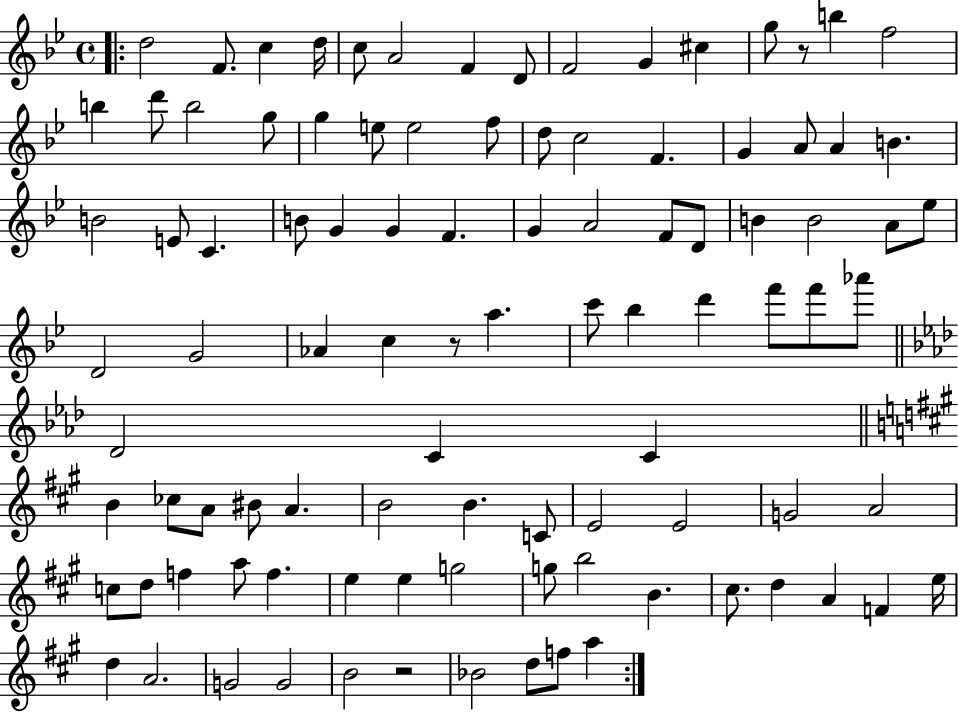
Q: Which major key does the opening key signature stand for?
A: Bb major